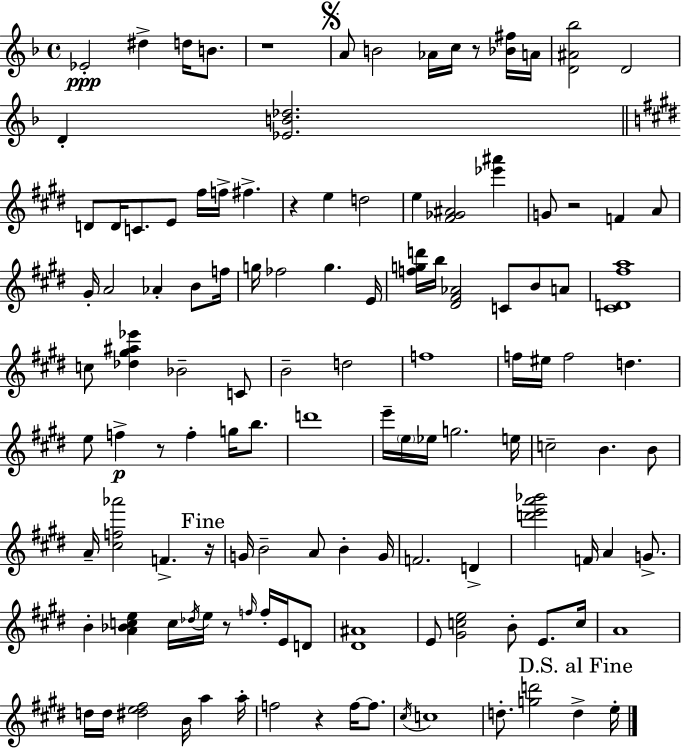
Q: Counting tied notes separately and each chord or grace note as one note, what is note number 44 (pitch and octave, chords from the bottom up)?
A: A4